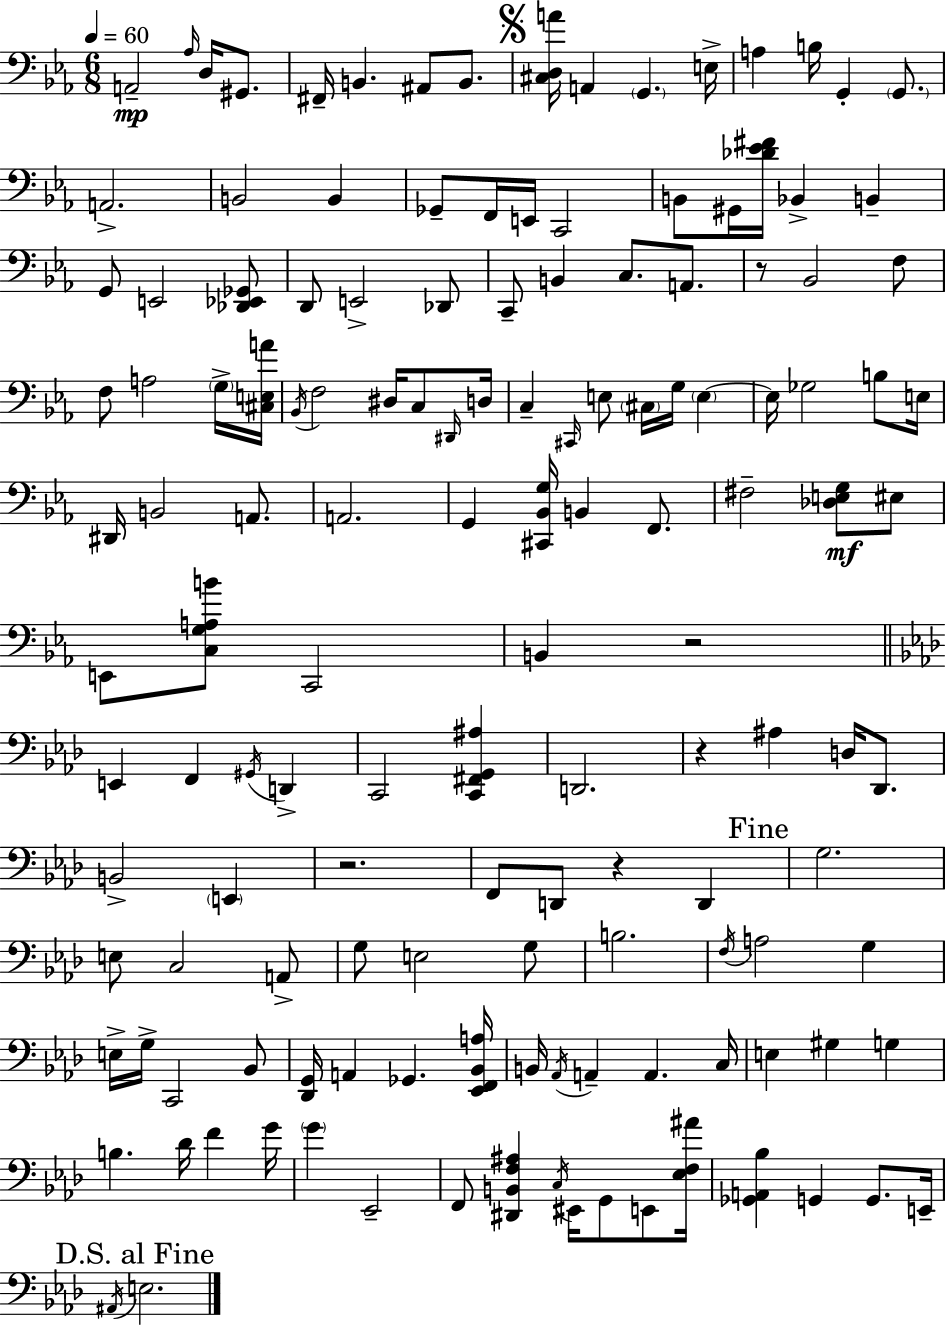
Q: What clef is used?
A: bass